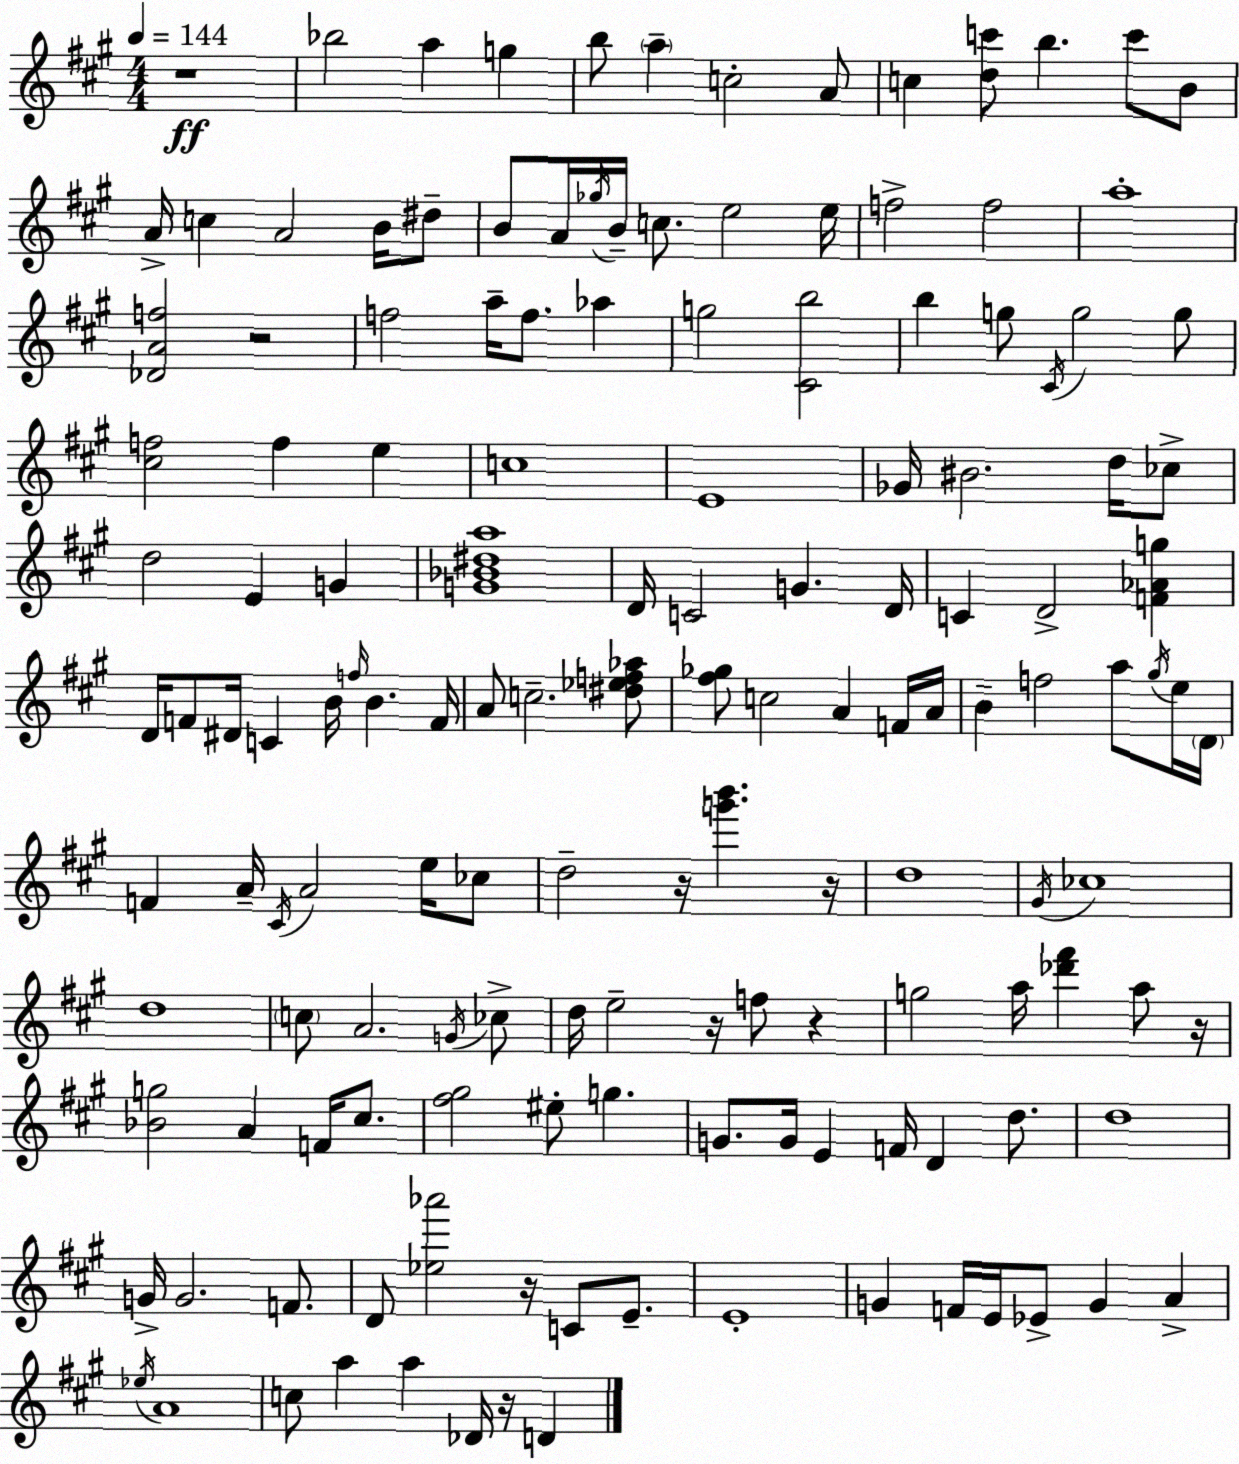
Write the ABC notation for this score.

X:1
T:
M:4/4
L:1/8
Q:1/4=144
K:A
!ff!z8 | _b4 a2 =g2 | b !tenuto!a2 .=c4 A | =c2 [d=c'] b3 =c' B |
!accent!A/2 =c2 A4 B/2 !tenuto!^d | B A/2 {/_g/2} !tenuto!B/2 =c3/2 e4 e/2 | !accent!=f4 =f4 | .a8 |
[_DA=f]4 z4 | =f4 !tenuto!a/2 =f3/2 _a2 | =g4 [Cb]4 | b2 =g {/C/2} =g4 =g |
[c=f]4 =f2 e2 | =c8 | E8 | _G/2 ^B6 d/2 !accent!_c |
d4 E2 =G2 | [=G_B^da]8 | D/2 =C4 =G3 D/2 | =C2 !accent!D4 [=F_A=g]2 |
D/2 =F ^D/2 =C2 B/2 {=f/2} B3 =F/2 | A !tenuto!=c6 [^d_e=f_a] | [f_g] =c4 A2 =F/2 A/2 | !tenuto!B2 =f4 a {/g/2} e/2 D/2 |
=F2 !tenuto!A/2 {/C/2} A4 e/2 _c | !tenuto!d4 z/2 [=g'b']3 z/2 | d8 | {/G/2} _c8 |
d8 | =c A6 {/=G/2} !accent!_c | d/2 !tenuto!e4 z/2 =f z2 | =g4 a/2 [_d'f']2 a z/2 |
[_B=g]4 A2 =F/2 c3/2 | [fg]4 .^e =g3 | =G3/2 =G/2 E2 =F/2 D2 d3/2 | d8 |
!accent!=G/2 =G6 =F3/2 | D [_e_a']4 z/2 =C !tenuto!=E3/2 | .E8 | =G2 =F/2 E/2 !accent!_E =G2 !accent!A2 |
{/_e/2} A8 | =c a2 a2 _D/2 z/2 =D2 |]